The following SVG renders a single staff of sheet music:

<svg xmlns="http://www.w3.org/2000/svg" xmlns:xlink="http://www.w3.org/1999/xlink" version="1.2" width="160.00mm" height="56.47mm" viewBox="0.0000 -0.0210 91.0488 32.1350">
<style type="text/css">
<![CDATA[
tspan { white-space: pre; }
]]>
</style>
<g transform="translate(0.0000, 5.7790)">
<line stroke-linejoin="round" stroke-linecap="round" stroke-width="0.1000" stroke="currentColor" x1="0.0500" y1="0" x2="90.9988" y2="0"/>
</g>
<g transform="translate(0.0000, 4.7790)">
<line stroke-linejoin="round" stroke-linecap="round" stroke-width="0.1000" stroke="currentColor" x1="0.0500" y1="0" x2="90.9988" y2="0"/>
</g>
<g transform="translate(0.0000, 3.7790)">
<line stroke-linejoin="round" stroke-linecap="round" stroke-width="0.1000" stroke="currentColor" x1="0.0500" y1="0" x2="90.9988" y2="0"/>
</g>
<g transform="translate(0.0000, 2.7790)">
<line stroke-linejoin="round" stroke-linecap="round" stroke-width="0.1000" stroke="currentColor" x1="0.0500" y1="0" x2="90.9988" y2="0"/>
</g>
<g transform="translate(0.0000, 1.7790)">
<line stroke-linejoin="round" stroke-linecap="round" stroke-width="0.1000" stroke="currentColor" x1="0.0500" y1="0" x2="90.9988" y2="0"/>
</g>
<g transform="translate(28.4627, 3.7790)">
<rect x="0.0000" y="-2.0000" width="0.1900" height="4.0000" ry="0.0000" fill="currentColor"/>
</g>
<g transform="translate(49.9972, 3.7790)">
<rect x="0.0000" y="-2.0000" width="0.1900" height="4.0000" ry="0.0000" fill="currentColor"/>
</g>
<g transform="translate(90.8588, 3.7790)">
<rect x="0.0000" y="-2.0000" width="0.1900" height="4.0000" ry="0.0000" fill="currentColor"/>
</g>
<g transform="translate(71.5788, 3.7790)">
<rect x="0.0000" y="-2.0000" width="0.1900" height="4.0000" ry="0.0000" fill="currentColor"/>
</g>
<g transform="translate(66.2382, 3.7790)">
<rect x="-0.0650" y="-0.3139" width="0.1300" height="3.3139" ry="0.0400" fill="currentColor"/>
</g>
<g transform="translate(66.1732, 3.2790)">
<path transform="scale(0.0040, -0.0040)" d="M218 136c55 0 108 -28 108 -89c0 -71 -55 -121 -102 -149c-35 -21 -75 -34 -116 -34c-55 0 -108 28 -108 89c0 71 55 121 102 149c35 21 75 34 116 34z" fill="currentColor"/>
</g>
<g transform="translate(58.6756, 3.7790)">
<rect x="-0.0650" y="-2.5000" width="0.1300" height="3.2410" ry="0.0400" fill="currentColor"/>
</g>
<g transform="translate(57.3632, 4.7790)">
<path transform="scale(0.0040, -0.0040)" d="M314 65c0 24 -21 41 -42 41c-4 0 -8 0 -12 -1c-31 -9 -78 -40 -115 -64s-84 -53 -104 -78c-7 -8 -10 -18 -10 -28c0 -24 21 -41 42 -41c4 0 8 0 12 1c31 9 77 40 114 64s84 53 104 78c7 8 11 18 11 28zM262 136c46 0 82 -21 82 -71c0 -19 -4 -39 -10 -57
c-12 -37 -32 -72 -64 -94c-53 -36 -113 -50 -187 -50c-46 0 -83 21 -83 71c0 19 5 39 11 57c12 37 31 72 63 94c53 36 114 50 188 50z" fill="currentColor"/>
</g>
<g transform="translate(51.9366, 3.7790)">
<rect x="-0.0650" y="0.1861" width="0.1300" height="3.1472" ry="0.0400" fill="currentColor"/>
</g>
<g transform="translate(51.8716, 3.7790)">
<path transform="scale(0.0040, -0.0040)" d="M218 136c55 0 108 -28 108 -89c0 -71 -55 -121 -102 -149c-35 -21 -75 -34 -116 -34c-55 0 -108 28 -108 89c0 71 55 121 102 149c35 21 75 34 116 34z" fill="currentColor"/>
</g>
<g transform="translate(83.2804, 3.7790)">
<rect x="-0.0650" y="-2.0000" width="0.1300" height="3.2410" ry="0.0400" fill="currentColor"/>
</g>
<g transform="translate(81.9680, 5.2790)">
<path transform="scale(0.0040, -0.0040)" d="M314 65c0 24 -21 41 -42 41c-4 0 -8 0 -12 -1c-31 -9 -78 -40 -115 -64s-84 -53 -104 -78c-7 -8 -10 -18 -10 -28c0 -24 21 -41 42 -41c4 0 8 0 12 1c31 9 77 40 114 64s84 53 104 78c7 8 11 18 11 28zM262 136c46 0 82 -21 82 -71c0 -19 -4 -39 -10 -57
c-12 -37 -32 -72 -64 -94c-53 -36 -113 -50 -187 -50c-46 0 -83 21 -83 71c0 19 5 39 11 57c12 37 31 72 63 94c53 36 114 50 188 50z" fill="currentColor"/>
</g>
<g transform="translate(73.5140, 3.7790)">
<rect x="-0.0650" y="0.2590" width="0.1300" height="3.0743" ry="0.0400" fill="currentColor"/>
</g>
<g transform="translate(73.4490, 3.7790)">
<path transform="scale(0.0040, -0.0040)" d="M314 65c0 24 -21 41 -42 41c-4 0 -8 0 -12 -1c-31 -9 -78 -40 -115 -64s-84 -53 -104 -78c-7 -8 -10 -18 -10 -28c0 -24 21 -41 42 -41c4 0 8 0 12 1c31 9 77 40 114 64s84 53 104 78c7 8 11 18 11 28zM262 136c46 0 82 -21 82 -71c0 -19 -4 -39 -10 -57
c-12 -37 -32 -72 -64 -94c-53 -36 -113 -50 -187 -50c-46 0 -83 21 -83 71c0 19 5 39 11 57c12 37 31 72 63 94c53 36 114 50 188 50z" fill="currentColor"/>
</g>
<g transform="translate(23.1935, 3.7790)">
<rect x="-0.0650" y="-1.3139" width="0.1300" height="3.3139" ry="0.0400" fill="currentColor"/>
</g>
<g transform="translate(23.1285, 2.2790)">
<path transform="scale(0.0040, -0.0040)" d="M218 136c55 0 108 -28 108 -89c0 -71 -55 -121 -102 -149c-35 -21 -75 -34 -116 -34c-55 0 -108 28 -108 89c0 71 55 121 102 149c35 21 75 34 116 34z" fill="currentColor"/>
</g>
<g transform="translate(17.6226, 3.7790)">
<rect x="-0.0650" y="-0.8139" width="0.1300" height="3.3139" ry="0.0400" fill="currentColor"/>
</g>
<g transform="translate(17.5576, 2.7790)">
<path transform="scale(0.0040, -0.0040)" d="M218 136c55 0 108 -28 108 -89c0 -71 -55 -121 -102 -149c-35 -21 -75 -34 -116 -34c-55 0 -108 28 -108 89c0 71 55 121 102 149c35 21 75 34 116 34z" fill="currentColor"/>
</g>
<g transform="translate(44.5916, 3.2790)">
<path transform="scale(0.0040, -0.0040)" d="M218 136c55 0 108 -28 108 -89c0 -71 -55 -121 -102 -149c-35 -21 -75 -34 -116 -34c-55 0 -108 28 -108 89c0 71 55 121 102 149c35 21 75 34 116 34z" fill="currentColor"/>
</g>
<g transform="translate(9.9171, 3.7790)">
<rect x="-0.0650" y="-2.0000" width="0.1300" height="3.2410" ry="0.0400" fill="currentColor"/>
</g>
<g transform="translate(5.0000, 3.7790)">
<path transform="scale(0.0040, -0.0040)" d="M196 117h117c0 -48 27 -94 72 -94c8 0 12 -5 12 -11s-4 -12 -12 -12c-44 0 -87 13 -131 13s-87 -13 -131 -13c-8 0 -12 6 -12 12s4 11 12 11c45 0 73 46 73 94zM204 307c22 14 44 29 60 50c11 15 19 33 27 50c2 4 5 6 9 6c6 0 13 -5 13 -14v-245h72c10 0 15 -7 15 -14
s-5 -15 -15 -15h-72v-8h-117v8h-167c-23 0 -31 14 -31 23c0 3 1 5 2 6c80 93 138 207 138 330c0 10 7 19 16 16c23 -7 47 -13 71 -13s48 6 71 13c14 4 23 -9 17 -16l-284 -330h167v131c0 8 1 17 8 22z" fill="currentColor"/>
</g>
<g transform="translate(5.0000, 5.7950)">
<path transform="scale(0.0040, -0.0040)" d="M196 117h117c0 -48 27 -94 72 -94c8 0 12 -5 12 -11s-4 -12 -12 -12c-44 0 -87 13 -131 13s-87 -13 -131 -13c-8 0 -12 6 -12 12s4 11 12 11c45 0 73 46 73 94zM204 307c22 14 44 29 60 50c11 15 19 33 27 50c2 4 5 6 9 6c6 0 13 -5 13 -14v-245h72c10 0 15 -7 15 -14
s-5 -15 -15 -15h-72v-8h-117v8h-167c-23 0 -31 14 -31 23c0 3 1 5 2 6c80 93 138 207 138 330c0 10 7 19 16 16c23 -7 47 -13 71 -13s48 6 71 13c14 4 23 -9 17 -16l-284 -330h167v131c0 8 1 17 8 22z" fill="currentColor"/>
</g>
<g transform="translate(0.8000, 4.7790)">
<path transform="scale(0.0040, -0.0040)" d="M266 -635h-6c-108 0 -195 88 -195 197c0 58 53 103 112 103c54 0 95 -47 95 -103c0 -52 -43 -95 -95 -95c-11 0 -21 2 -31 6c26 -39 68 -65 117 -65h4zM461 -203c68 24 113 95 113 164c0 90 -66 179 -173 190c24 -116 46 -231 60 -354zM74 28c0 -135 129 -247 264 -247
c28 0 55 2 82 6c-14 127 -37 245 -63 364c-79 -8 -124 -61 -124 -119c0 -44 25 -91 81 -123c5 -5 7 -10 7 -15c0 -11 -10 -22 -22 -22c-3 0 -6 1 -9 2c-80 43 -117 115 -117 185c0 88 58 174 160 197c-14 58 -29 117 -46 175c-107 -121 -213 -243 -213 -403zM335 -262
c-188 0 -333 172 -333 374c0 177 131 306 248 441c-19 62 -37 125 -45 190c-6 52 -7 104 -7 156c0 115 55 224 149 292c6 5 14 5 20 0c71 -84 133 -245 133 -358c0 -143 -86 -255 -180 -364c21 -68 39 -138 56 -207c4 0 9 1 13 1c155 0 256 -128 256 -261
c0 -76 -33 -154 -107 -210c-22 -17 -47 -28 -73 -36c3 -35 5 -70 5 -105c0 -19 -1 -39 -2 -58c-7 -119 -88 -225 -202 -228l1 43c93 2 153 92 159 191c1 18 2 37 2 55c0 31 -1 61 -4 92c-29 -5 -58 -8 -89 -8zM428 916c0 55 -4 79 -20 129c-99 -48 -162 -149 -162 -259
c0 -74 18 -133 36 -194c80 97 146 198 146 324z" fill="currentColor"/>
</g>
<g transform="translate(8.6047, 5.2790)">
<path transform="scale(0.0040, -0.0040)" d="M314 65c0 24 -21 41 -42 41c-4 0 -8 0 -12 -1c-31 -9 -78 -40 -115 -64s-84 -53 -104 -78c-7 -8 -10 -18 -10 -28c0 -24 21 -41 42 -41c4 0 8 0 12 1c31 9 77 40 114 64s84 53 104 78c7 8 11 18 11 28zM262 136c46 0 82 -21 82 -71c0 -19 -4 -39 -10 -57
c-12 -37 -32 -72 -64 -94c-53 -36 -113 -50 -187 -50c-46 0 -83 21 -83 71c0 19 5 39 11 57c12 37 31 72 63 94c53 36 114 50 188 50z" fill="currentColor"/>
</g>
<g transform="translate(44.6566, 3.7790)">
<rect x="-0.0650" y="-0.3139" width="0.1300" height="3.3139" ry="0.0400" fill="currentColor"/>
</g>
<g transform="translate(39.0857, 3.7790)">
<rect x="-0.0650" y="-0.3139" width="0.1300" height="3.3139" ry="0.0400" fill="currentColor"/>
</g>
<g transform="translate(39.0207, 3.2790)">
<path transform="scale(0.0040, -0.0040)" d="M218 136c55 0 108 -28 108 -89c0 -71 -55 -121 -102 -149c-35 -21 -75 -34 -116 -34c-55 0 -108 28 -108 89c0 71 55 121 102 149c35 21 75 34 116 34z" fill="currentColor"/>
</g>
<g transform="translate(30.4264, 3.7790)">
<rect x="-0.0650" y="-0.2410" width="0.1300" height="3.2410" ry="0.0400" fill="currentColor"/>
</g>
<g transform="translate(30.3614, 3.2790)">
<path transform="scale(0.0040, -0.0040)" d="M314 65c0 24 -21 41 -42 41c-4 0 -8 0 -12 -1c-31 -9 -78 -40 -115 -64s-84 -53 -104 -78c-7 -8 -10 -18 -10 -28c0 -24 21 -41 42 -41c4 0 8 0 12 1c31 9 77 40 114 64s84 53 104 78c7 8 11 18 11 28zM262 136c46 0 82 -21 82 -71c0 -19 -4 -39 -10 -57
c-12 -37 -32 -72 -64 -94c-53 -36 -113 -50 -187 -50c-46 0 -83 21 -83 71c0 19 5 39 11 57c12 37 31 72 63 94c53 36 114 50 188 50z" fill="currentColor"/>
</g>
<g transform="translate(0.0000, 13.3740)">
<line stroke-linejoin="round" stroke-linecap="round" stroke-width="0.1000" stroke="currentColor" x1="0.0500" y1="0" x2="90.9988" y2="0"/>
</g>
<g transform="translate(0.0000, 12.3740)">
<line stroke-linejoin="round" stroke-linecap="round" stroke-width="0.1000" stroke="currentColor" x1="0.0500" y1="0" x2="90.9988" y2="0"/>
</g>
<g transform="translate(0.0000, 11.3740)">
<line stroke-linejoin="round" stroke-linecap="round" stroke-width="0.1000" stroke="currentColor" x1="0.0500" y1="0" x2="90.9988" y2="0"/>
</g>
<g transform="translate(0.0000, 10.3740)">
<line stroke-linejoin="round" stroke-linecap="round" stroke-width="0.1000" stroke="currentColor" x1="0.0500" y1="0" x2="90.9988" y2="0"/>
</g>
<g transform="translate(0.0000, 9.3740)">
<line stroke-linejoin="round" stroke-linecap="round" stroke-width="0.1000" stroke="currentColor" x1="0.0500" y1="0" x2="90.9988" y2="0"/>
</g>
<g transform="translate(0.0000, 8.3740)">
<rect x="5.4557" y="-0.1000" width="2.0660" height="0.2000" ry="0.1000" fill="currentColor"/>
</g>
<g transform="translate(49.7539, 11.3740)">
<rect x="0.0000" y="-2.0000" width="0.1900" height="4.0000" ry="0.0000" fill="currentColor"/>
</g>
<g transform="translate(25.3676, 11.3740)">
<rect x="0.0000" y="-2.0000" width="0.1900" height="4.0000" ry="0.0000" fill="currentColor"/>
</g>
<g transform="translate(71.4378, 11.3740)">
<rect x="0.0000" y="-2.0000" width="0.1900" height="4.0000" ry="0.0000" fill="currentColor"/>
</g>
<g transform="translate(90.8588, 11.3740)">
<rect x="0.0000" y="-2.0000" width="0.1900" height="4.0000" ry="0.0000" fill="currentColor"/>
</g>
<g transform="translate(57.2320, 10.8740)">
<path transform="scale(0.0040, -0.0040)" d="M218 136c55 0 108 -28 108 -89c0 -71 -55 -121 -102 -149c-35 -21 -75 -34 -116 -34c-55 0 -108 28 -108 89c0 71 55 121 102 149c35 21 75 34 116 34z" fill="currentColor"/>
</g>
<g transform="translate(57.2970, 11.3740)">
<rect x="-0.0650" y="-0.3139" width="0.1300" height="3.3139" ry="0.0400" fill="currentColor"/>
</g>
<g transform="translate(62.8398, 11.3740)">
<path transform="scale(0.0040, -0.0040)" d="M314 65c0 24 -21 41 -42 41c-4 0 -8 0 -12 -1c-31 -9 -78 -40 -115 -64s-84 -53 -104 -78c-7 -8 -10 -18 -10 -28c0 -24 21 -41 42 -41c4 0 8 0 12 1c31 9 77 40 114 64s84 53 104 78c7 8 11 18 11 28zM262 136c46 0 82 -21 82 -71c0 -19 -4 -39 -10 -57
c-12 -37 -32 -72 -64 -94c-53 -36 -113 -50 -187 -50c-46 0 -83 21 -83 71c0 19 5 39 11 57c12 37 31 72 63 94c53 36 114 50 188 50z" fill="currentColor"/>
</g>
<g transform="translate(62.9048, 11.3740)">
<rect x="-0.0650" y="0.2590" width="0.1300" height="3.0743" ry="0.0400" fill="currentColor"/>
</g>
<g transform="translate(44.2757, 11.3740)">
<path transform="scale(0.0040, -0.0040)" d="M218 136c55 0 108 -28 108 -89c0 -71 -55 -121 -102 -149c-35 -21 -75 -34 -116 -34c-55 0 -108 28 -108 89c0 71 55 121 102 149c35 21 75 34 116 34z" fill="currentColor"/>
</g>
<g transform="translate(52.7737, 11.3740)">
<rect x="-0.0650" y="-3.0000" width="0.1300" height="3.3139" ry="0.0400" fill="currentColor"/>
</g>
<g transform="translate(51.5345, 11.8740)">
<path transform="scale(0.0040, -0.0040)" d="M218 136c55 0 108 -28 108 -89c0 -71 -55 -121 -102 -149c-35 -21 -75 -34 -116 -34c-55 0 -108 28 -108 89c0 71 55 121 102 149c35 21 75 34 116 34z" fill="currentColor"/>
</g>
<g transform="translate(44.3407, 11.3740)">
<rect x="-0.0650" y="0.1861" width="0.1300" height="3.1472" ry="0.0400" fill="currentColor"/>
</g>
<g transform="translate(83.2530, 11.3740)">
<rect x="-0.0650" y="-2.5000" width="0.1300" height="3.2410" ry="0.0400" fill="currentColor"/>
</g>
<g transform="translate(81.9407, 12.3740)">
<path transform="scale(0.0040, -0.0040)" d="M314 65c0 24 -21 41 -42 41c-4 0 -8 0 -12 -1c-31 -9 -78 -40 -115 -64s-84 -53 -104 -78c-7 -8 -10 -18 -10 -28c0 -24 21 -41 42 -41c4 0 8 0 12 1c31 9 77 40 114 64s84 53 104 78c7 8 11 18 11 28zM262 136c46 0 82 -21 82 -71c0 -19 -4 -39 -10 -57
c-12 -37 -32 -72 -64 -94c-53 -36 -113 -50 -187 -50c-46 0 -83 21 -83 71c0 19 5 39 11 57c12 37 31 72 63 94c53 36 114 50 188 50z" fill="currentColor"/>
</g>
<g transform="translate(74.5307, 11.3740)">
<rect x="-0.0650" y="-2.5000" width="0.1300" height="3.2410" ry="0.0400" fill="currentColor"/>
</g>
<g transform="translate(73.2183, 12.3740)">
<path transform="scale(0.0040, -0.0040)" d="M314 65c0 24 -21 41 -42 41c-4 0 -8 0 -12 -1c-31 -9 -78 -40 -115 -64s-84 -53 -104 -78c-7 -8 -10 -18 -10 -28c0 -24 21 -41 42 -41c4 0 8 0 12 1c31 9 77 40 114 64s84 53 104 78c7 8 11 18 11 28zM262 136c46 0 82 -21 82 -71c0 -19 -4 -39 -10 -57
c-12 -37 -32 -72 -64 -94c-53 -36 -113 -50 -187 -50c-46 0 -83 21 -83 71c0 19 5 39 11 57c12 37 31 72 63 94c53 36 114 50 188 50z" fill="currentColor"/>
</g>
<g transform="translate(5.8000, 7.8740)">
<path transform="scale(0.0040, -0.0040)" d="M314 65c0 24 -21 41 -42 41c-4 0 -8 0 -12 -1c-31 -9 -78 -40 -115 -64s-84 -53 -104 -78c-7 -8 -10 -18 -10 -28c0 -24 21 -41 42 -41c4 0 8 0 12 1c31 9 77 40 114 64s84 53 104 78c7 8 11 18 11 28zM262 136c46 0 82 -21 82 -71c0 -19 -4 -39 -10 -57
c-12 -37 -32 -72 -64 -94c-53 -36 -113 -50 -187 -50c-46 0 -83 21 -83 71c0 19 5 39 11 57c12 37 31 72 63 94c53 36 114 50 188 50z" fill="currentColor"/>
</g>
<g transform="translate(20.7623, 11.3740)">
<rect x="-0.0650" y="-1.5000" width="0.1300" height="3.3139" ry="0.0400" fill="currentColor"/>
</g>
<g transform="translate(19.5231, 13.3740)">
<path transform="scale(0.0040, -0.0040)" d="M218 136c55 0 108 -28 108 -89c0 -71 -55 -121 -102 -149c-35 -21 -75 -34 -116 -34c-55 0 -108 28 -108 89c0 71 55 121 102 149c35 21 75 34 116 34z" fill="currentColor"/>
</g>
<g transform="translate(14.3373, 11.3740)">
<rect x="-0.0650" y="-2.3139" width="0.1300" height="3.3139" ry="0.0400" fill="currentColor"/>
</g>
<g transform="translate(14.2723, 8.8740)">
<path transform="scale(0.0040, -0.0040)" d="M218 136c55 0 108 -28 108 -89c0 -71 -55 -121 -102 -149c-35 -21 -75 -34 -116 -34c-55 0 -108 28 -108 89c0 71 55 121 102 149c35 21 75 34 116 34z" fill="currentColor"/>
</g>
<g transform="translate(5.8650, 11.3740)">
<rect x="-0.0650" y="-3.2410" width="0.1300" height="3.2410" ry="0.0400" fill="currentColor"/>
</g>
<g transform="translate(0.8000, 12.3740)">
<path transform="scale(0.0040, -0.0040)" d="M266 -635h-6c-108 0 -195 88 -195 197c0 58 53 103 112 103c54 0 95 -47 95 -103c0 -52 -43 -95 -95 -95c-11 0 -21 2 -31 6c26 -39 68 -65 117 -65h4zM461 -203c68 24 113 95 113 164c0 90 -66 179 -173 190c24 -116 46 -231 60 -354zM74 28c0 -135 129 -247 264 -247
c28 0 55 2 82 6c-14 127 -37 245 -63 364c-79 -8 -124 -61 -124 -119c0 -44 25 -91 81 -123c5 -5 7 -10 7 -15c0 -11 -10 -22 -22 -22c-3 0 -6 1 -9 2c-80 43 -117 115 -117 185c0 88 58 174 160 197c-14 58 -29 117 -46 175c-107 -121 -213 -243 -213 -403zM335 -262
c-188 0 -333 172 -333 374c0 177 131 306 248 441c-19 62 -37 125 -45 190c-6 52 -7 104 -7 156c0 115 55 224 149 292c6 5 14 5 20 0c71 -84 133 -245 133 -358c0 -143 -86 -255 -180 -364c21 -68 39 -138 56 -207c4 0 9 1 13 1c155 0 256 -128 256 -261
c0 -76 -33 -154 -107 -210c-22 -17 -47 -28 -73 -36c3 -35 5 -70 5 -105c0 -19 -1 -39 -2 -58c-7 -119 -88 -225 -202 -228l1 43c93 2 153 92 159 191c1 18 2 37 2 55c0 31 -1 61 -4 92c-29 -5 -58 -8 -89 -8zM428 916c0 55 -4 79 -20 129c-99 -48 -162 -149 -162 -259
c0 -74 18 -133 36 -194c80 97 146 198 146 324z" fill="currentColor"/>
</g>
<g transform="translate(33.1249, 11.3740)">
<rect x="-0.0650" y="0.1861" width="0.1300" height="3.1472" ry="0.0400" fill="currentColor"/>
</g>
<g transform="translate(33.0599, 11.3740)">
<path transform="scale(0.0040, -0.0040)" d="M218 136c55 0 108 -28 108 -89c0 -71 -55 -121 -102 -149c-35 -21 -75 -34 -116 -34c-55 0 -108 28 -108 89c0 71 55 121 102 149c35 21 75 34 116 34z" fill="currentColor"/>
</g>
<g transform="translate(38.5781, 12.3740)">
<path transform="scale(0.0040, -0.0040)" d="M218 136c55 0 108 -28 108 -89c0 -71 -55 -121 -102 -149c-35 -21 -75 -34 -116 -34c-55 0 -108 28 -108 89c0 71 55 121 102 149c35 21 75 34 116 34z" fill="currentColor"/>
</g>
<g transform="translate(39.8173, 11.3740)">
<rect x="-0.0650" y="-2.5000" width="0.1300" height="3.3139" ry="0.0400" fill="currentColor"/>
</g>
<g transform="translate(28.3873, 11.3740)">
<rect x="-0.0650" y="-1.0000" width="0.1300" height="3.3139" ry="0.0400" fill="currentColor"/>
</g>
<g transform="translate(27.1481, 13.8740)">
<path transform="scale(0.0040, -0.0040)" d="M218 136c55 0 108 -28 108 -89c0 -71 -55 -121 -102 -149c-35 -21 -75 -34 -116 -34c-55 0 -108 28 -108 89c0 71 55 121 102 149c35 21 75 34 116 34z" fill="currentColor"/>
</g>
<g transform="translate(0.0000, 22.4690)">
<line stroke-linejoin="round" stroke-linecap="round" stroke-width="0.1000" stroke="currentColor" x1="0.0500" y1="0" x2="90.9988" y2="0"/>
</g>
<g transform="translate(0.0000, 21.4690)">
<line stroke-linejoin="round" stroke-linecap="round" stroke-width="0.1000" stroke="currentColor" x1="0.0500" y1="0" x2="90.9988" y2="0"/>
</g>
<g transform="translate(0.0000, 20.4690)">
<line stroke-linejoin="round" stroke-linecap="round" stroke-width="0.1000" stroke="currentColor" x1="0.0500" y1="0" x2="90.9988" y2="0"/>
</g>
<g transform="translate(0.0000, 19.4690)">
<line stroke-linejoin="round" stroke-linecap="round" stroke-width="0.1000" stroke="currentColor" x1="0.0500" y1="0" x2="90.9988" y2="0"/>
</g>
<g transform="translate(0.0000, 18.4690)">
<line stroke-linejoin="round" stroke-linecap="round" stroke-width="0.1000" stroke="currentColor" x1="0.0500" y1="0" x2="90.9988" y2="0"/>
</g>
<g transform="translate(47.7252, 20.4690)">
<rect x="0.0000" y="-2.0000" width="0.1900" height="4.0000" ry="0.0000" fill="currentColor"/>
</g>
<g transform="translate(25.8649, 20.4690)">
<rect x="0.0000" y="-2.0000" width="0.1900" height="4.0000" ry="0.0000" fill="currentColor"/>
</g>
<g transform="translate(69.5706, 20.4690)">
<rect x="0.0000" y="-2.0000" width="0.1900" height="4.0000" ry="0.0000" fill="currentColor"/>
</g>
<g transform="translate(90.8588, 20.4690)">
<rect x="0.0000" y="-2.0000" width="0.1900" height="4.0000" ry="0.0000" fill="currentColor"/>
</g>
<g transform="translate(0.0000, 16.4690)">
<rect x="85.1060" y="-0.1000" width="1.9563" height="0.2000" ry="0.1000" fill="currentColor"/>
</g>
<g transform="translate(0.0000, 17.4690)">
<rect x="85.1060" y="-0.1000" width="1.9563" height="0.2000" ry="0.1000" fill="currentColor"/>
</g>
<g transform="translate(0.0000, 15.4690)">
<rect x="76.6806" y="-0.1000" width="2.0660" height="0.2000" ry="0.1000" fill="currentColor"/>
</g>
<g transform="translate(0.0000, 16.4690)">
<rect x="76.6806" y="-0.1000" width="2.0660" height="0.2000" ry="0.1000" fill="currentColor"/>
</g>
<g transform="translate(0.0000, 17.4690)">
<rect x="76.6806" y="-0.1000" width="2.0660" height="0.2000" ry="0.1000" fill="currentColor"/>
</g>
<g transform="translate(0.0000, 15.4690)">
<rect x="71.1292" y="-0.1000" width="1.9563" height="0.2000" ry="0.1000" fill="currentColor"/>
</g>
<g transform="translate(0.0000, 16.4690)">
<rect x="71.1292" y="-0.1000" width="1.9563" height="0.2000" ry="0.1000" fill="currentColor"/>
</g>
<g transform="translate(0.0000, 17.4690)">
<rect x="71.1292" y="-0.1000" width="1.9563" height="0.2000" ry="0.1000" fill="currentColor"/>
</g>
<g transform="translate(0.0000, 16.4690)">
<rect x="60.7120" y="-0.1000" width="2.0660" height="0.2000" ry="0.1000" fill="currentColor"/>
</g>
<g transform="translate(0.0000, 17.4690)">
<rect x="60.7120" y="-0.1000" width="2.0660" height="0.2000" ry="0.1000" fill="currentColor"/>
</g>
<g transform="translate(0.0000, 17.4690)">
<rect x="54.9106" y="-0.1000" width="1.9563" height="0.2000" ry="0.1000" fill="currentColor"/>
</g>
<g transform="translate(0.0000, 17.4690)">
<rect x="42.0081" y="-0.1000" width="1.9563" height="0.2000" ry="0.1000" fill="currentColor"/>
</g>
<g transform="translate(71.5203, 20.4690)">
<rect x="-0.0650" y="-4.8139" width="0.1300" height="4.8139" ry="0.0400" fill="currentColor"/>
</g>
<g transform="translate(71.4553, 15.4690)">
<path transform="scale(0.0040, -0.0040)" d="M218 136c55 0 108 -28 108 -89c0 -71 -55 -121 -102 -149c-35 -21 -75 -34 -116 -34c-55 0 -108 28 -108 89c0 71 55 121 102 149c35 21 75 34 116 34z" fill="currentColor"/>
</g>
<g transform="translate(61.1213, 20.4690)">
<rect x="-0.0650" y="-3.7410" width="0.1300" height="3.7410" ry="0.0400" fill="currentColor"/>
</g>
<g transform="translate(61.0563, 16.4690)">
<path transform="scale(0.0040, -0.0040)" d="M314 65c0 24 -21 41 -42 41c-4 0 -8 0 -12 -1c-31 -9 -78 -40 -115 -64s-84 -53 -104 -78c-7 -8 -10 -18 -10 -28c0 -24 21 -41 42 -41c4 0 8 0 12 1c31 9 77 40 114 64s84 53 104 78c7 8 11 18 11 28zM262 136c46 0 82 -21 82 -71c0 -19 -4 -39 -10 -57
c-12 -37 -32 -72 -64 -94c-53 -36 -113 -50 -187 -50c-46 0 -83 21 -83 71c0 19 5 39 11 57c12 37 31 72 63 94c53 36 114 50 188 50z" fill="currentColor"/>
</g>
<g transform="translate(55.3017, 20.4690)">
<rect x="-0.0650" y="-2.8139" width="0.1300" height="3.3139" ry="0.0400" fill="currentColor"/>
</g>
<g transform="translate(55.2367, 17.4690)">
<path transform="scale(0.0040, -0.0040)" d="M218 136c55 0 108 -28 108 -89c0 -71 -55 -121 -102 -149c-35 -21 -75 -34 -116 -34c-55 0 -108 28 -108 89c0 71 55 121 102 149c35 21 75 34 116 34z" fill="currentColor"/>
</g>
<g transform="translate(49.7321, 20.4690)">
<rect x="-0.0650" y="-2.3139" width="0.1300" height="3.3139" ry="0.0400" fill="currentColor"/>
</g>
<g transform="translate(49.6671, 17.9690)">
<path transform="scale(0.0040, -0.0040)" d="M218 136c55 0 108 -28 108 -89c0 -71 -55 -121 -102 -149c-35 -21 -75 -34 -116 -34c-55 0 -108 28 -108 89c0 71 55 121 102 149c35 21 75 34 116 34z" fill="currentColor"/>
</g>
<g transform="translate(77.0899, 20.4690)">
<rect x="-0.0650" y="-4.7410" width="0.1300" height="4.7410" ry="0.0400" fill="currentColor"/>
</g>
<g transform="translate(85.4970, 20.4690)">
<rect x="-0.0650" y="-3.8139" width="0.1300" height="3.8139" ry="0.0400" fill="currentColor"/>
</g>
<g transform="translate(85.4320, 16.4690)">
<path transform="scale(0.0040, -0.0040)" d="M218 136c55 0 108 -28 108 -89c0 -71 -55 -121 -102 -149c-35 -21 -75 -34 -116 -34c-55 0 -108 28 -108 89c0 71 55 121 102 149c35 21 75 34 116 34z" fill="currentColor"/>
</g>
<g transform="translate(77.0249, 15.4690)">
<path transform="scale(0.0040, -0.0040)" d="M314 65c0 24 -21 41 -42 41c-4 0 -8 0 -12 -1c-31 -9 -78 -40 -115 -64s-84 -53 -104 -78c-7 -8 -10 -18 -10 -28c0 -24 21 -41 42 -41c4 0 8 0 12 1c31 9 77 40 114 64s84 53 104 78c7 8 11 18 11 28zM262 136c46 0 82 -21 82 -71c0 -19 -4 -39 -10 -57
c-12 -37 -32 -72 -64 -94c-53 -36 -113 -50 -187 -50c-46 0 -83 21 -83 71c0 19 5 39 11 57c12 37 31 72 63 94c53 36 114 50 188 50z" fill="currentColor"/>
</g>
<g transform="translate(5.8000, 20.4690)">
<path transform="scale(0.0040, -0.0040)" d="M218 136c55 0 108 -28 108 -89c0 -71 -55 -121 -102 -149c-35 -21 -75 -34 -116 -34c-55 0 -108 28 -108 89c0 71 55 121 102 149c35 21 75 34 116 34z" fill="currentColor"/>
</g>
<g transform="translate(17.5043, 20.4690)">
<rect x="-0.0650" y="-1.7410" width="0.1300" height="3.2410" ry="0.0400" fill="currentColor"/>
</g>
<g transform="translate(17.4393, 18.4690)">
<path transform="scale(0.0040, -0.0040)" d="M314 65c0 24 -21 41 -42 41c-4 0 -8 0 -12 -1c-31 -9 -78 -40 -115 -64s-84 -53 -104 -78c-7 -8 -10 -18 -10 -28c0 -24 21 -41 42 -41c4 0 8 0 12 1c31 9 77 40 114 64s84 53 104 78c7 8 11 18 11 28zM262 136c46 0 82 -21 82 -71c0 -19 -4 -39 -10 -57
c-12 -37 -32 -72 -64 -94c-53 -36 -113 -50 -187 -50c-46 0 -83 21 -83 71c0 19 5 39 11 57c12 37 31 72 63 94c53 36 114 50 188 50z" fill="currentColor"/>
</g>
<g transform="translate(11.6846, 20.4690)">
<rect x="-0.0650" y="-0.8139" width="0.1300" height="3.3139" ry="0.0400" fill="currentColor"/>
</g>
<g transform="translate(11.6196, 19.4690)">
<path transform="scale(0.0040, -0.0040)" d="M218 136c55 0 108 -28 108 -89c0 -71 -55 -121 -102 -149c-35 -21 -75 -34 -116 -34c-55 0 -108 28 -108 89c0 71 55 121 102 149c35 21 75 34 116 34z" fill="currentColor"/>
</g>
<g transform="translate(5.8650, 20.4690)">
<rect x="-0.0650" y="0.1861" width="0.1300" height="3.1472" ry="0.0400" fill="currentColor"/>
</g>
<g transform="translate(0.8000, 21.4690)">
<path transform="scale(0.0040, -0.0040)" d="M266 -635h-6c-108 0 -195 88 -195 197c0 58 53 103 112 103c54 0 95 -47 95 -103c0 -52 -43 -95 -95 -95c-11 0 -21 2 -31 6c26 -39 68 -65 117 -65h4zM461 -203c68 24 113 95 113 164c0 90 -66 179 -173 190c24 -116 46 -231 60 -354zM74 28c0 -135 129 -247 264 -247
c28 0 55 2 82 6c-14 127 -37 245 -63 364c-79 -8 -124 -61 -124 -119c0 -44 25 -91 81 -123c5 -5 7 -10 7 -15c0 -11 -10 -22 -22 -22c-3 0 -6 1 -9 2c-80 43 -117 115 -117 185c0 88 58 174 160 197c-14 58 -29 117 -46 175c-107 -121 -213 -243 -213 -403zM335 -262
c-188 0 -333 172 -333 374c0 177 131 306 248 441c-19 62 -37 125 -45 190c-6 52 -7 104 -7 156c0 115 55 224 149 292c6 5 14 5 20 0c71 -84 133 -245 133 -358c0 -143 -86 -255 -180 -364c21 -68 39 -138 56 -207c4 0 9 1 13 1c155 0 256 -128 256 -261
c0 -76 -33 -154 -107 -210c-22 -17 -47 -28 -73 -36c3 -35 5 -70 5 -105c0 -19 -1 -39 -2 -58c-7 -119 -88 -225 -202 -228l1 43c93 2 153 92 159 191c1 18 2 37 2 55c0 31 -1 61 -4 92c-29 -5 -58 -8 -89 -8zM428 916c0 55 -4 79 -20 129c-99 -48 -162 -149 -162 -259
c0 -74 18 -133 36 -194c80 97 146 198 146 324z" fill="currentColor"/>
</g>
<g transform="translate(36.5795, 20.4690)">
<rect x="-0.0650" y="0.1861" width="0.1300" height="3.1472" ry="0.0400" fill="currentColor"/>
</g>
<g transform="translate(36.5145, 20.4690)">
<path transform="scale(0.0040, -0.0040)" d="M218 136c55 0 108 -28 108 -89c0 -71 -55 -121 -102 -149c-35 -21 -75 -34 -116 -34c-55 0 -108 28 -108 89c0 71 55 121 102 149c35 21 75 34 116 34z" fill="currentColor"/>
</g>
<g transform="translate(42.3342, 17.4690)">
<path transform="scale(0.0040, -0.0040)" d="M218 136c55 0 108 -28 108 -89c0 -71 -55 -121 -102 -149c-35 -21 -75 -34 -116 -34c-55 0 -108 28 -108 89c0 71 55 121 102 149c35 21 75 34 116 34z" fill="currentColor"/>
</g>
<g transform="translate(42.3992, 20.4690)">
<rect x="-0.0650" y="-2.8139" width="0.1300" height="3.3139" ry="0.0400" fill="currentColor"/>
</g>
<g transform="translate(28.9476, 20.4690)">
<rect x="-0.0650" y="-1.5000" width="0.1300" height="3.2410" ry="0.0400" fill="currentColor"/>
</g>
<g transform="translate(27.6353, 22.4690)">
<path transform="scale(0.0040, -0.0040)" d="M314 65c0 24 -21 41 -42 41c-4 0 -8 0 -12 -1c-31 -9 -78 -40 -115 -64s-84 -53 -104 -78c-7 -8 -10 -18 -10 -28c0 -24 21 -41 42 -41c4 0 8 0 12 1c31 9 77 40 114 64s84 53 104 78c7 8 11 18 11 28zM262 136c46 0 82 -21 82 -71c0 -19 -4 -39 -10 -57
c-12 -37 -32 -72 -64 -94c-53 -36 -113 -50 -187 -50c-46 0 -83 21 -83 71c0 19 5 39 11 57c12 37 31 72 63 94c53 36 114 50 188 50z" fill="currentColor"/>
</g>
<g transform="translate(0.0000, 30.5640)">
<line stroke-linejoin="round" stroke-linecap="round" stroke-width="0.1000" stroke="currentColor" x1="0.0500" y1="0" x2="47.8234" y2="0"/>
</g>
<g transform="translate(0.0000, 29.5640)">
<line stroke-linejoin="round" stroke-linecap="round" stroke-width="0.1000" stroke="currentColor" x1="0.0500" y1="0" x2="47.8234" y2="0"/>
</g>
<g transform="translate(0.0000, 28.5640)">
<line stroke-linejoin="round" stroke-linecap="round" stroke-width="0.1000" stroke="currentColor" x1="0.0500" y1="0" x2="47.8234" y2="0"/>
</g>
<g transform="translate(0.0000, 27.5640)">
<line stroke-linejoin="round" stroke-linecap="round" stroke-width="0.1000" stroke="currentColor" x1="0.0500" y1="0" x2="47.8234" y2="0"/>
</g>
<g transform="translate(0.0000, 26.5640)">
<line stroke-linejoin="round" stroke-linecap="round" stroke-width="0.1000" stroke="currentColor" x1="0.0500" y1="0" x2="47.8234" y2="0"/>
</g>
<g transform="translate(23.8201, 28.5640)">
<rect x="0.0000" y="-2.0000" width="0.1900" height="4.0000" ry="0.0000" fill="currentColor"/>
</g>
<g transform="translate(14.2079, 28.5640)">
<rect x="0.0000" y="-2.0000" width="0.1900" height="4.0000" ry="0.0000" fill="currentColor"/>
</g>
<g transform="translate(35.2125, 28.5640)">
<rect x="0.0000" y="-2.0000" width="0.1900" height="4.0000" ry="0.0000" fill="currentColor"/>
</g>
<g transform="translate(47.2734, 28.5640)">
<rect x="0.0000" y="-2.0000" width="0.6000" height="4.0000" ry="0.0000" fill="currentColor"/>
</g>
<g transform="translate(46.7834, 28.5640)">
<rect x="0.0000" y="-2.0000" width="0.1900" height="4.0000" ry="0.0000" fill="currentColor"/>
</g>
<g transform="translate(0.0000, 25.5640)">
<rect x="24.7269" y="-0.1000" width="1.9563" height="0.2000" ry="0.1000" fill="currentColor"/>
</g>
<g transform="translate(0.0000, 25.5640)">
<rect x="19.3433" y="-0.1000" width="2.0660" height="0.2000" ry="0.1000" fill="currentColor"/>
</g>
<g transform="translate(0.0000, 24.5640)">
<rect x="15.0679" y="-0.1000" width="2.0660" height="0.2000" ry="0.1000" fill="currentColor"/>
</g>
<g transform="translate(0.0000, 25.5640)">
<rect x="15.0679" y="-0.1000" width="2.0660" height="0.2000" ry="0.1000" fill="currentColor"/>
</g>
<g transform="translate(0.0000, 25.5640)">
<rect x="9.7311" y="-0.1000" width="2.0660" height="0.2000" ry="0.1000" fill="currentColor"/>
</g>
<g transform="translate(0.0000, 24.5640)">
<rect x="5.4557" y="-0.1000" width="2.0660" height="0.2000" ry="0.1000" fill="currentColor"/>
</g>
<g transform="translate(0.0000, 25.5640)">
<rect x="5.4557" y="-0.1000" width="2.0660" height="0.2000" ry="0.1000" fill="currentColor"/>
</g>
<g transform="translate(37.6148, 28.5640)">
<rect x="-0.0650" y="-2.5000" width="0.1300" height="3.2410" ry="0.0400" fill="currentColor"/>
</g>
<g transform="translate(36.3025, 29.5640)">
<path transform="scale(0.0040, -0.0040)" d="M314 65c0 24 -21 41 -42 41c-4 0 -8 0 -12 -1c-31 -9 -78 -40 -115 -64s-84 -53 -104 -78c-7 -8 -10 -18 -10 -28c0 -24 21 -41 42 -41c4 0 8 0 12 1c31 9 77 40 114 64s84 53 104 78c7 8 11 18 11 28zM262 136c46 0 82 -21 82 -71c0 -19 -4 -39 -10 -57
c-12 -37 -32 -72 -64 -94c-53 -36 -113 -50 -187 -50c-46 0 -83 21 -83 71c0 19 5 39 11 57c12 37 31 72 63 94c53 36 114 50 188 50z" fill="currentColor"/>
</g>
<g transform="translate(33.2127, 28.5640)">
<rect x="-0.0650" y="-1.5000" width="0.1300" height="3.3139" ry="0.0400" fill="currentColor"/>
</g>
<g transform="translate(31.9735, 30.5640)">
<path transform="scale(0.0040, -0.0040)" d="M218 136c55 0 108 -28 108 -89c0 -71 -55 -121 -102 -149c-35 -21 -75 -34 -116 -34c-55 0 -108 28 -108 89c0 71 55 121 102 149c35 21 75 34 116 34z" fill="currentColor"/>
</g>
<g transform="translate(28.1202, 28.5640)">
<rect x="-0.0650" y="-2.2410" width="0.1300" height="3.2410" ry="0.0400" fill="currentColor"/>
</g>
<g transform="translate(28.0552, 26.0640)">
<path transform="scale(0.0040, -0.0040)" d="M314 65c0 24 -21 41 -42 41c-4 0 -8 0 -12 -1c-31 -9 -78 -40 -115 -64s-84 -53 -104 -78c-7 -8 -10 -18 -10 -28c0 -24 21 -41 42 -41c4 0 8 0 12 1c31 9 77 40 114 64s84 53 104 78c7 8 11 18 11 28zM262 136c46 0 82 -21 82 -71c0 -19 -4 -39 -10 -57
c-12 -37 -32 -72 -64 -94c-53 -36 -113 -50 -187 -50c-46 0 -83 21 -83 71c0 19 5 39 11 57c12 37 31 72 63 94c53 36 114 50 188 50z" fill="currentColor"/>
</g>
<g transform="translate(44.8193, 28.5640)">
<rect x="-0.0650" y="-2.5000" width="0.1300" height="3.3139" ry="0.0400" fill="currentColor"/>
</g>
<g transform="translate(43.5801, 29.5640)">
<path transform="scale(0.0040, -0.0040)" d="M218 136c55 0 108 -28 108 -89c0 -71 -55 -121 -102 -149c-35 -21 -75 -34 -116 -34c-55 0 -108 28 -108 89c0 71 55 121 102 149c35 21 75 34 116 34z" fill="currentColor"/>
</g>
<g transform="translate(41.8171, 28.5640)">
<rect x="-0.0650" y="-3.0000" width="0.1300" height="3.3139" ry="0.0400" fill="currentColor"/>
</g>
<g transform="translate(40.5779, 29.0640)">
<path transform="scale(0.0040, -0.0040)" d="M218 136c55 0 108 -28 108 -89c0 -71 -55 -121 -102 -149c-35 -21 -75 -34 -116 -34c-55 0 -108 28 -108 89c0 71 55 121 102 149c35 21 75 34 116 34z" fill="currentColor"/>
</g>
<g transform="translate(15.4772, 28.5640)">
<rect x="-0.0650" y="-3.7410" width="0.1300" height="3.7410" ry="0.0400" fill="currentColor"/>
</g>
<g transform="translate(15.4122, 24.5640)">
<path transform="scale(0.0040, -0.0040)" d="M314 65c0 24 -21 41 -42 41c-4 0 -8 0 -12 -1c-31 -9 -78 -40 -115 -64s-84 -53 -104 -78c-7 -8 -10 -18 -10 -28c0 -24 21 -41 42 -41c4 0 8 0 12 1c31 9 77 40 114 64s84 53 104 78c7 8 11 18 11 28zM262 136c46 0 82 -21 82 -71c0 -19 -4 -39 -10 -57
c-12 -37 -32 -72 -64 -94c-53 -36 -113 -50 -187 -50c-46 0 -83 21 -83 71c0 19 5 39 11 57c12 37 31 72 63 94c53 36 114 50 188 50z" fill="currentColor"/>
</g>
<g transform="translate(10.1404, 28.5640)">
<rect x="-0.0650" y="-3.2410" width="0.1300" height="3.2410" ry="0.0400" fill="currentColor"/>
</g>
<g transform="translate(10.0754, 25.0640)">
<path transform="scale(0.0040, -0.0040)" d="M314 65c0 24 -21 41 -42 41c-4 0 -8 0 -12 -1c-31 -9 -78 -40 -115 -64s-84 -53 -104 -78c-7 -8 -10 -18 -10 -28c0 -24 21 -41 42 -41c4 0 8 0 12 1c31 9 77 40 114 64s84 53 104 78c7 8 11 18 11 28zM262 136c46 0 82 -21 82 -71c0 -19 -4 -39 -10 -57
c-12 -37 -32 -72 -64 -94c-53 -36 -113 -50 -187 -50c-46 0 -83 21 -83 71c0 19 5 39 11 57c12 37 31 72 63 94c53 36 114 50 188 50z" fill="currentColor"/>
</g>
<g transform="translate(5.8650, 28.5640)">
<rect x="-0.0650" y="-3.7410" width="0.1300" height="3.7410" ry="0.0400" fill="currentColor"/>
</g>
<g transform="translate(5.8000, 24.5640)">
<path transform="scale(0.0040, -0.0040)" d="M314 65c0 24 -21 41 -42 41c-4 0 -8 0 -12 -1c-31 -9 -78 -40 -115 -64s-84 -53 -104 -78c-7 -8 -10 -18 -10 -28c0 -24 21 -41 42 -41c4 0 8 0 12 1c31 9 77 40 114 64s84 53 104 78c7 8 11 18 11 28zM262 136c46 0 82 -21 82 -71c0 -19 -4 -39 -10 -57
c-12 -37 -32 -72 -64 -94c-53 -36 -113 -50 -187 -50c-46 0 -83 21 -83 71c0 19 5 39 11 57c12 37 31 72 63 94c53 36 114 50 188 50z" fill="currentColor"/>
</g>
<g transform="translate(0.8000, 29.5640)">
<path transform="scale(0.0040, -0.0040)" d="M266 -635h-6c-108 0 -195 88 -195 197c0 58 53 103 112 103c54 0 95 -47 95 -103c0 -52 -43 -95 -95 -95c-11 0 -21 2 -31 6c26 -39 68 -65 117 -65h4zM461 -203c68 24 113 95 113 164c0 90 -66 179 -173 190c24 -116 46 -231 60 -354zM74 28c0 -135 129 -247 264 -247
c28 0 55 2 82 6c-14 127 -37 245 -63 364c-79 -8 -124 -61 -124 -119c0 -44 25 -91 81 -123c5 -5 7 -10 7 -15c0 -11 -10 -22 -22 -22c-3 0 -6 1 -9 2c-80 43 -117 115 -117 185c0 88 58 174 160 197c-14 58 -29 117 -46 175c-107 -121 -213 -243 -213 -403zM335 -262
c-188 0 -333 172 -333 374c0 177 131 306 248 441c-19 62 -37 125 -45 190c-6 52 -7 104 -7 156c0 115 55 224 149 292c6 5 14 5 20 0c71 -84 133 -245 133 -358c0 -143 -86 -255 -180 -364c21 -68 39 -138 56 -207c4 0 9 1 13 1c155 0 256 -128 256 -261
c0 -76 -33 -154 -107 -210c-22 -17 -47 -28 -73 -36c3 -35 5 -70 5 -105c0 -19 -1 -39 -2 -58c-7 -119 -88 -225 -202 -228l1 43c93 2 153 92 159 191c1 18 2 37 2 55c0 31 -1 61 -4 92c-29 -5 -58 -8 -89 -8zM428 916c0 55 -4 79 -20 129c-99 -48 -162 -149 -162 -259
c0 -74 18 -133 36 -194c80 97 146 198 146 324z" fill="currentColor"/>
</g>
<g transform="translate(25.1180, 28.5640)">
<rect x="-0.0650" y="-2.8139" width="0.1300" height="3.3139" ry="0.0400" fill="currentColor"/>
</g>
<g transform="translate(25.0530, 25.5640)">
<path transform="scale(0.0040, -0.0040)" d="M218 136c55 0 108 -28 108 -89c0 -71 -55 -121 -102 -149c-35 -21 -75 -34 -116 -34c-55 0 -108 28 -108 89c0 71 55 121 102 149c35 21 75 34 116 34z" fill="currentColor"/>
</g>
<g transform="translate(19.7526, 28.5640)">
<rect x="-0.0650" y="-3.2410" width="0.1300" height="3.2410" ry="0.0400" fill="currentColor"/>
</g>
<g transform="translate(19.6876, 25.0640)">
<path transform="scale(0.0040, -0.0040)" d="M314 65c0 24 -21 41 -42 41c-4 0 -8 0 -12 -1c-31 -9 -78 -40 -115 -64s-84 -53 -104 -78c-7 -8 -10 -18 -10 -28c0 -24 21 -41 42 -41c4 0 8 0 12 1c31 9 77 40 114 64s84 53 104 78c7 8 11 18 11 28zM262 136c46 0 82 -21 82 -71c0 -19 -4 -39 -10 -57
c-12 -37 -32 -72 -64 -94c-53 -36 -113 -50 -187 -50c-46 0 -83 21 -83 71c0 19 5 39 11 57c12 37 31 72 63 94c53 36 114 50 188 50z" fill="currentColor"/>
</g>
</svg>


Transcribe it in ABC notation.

X:1
T:
M:4/4
L:1/8
K:C
F4 d2 e2 | c4 c2 c2 | B2 G4 c2 | B4 F4 |
b4 g2 E2 | D2 B2 G2 B2 | A2 c2 B4 | G4 G4 |
B2 d2 f4 | E4 B2 a2 | g2 a2 c'4 | e'2 e'4 c'2 |
c'4 b4 | c'4 b4 | a2 g4 E2 | G4 A2 G2 |]